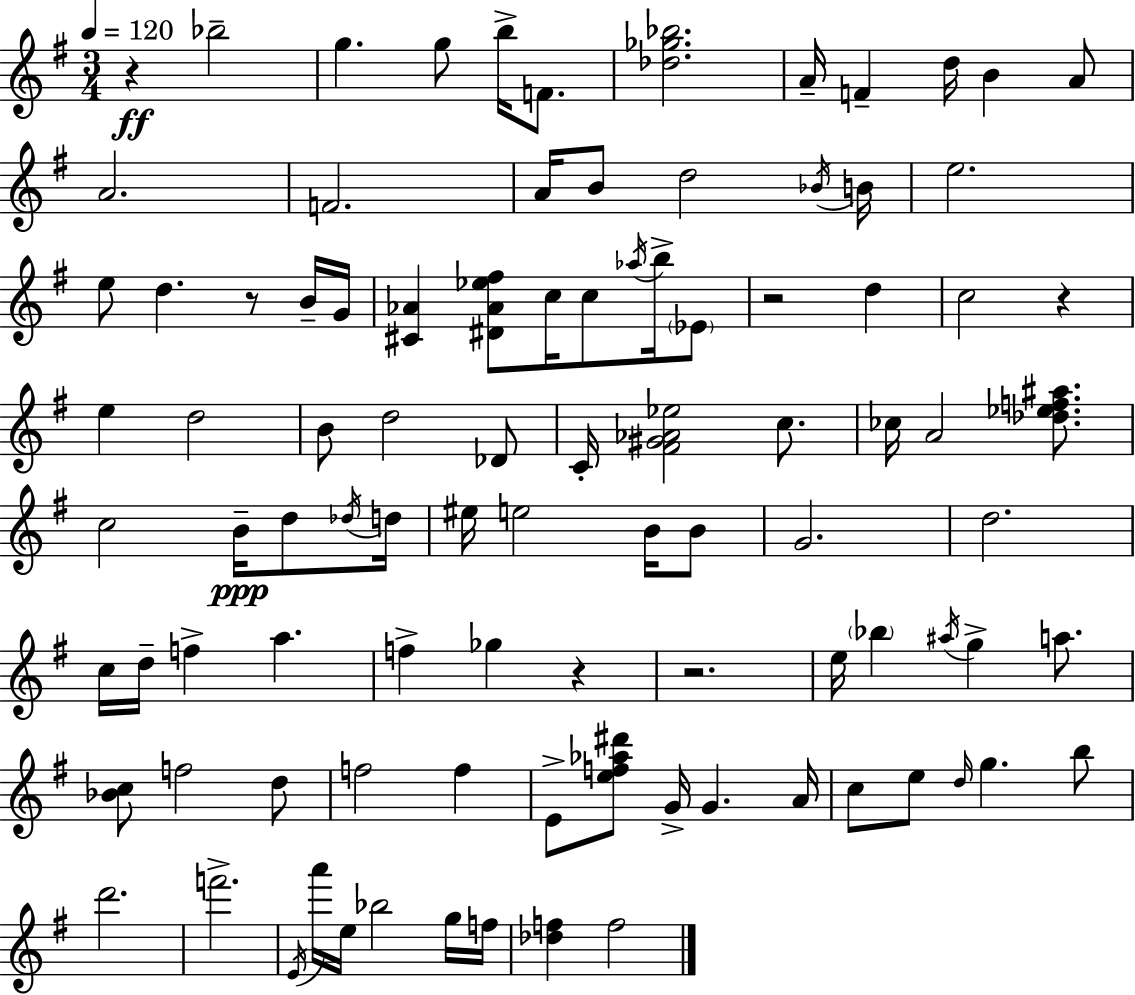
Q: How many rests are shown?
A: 6